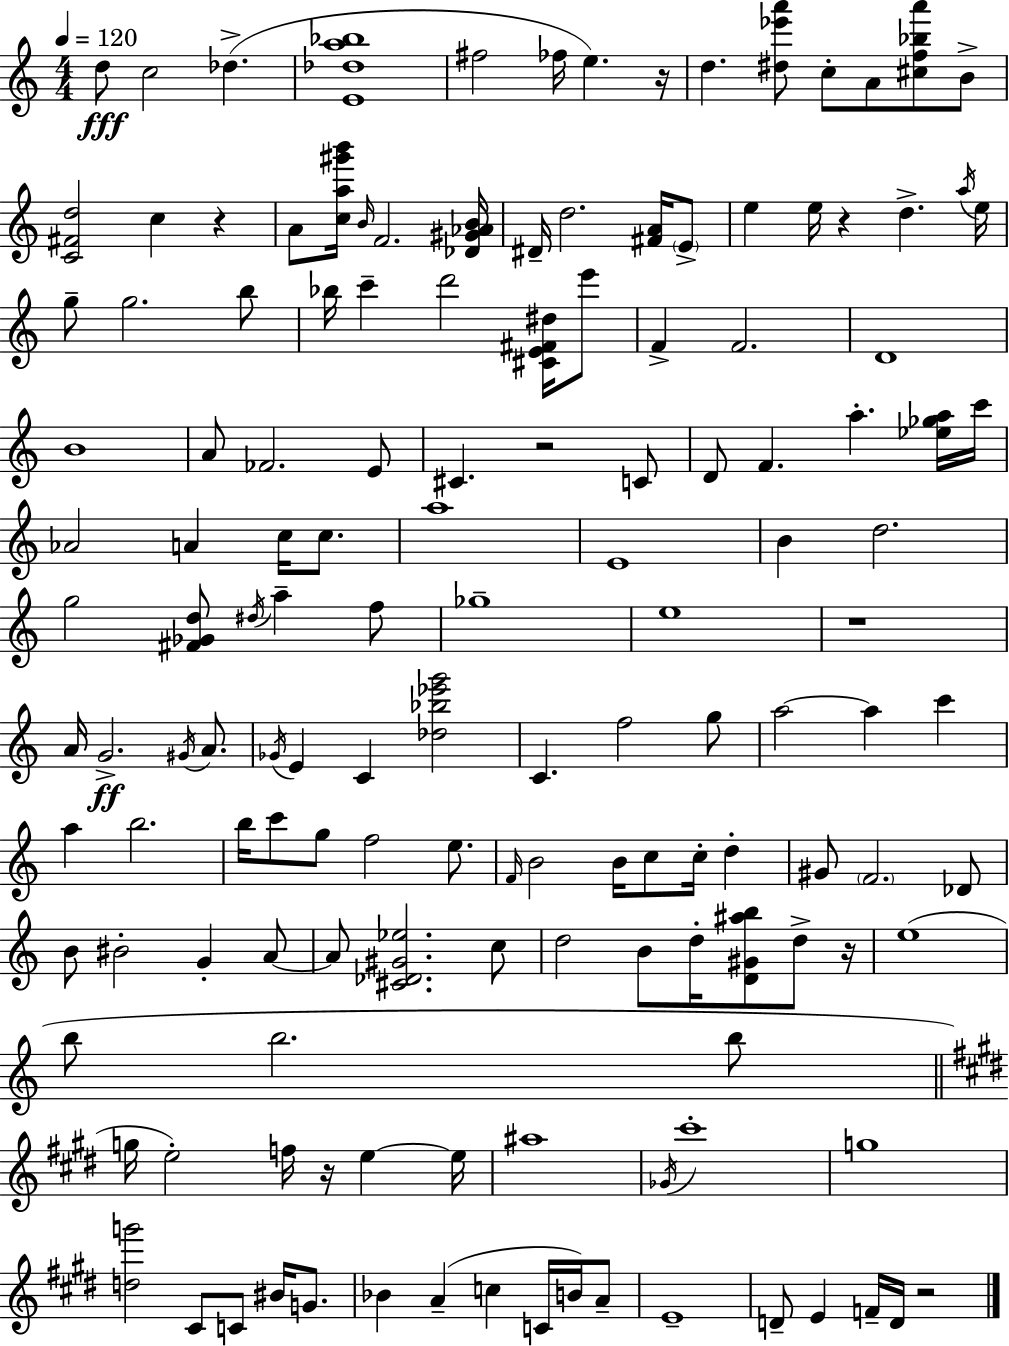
{
  \clef treble
  \numericTimeSignature
  \time 4/4
  \key a \minor
  \tempo 4 = 120
  d''8\fff c''2 des''4.->( | <e' des'' a'' bes''>1 | fis''2 fes''16 e''4.) r16 | d''4. <dis'' ees''' a'''>8 c''8-. a'8 <cis'' f'' bes'' a'''>8 b'8-> | \break <c' fis' d''>2 c''4 r4 | a'8 <c'' a'' gis''' b'''>16 \grace { b'16 } f'2. <des' gis' aes' b'>16 | dis'16-- d''2. <fis' a'>16 \parenthesize e'8-> | e''4 e''16 r4 d''4.-> \acciaccatura { a''16 } e''16 | \break g''8-- g''2. b''8 | bes''16 c'''4-- d'''2 <cis' e' fis' dis''>16 e'''8 | f'4-> f'2. | d'1 | \break b'1 | a'8 fes'2. e'8 | cis'4. r2 c'8 | d'8 f'4. a''4.-. <ees'' ges'' a''>16 c'''16 | \break aes'2 a'4 c''16 c''8. | a''1 | e'1 | b'4 d''2. | \break g''2 <fis' ges' d''>8 \acciaccatura { dis''16 } a''4-- f''8 | ges''1-- | e''1 | r1 | \break a'16 g'2.->\ff \acciaccatura { gis'16 } a'8. | \acciaccatura { ges'16 } e'4 c'4 <des'' bes'' ees''' g'''>2 | c'4. f''2 g''8 | a''2~ a''4 c'''4 | \break a''4 b''2. | b''16 c'''8 g''8 f''2 e''8. | \grace { f'16 } b'2 b'16 c''8 c''16-. d''4-. | gis'8 \parenthesize f'2. des'8 | \break b'8 bis'2-. g'4-. a'8~ | a'8 <cis' des' gis' ees''>2. c''8 | d''2 b'8 d''16-. <d' gis' ais'' b''>8 d''8-> r16 | e''1( | \break b''8 b''2. b''8 | \bar "||" \break \key e \major g''16 e''2-.) f''16 r16 e''4~ e''16 | ais''1 | \acciaccatura { ges'16 } cis'''1-. | g''1 | \break <d'' g'''>2 cis'8 c'8 bis'16 g'8. | bes'4 a'4--( c''4 c'16 b'16) a'8-- | e'1-- | d'8-- e'4 f'16-- d'16 r2 | \break \bar "|."
}